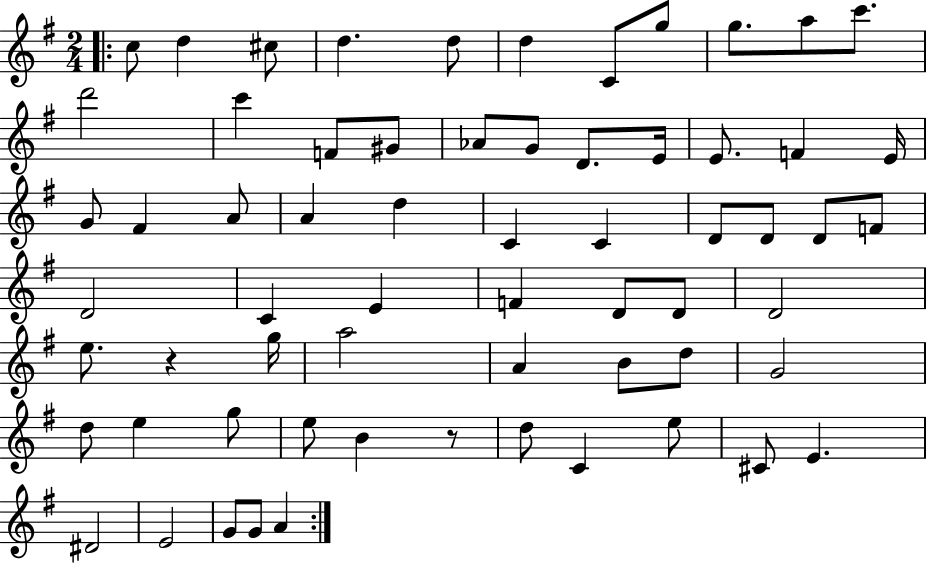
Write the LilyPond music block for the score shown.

{
  \clef treble
  \numericTimeSignature
  \time 2/4
  \key g \major
  \repeat volta 2 { \bar ".|:" c''8 d''4 cis''8 | d''4. d''8 | d''4 c'8 g''8 | g''8. a''8 c'''8. | \break d'''2 | c'''4 f'8 gis'8 | aes'8 g'8 d'8. e'16 | e'8. f'4 e'16 | \break g'8 fis'4 a'8 | a'4 d''4 | c'4 c'4 | d'8 d'8 d'8 f'8 | \break d'2 | c'4 e'4 | f'4 d'8 d'8 | d'2 | \break e''8. r4 g''16 | a''2 | a'4 b'8 d''8 | g'2 | \break d''8 e''4 g''8 | e''8 b'4 r8 | d''8 c'4 e''8 | cis'8 e'4. | \break dis'2 | e'2 | g'8 g'8 a'4 | }
}